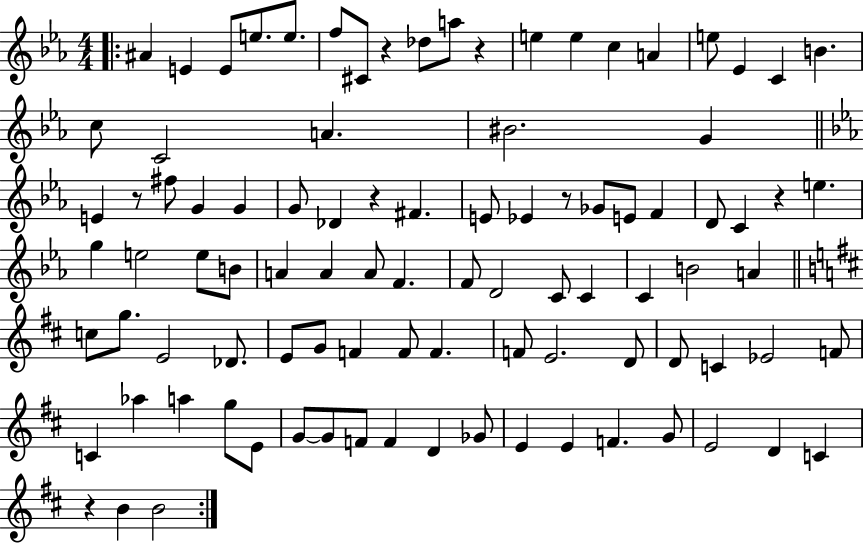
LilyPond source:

{
  \clef treble
  \numericTimeSignature
  \time 4/4
  \key ees \major
  \repeat volta 2 { \bar ".|:" ais'4 e'4 e'8 e''8. e''8. | f''8 cis'8 r4 des''8 a''8 r4 | e''4 e''4 c''4 a'4 | e''8 ees'4 c'4 b'4. | \break c''8 c'2 a'4. | bis'2. g'4 | \bar "||" \break \key ees \major e'4 r8 fis''8 g'4 g'4 | g'8 des'4 r4 fis'4. | e'8 ees'4 r8 ges'8 e'8 f'4 | d'8 c'4 r4 e''4. | \break g''4 e''2 e''8 b'8 | a'4 a'4 a'8 f'4. | f'8 d'2 c'8 c'4 | c'4 b'2 a'4 | \break \bar "||" \break \key d \major c''8 g''8. e'2 des'8. | e'8 g'8 f'4 f'8 f'4. | f'8 e'2. d'8 | d'8 c'4 ees'2 f'8 | \break c'4 aes''4 a''4 g''8 e'8 | g'8~ g'8 f'8 f'4 d'4 ges'8 | e'4 e'4 f'4. g'8 | e'2 d'4 c'4 | \break r4 b'4 b'2 | }
}